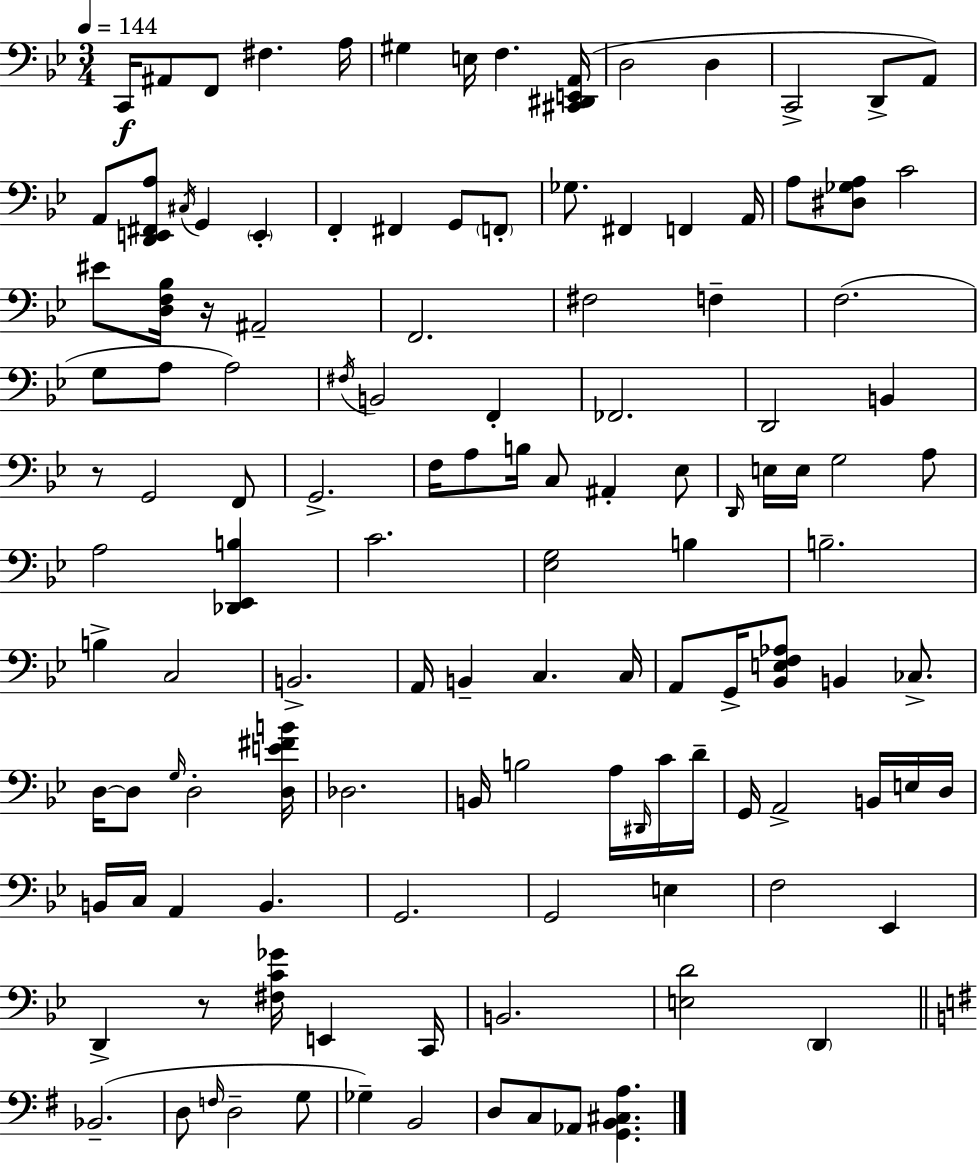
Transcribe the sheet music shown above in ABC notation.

X:1
T:
M:3/4
L:1/8
Q:1/4=144
K:Bb clef=bass
!f!C,,/2 ^A,, F,, ^F,3 =A,/2 | ^G,2 =E,/2 F,3 ([^C,,^D,,=E,,A,,]/2 | D,4 D,2 | !accent!C,,4 !accent!D,, A,,) |
A,, [D,,=E,,^F,,A,] {/^C,/2} G,,2 .=E,,2 | .F,,2 ^F,,2 G,, .=F,, | _G,3/2 ^F,,2 =F,,2 A,,/2 | A, [^D,_G,A,] C4 |
^E [D,F,B,]/2 z/2 !tenuto!^A,,4 | F,,6 | ^F,4 !tenuto!=F,2 | (F,6 |
G, A, A,4) | {/^F,/2} =B,,4 .=F,,2 | _F,,6 | D,,4 =B,,2 |
z G,,4 F,, | !accent!G,,6 | F,/2 A, =B,/2 C, .^A,,2 E, | {D,,/2} =E,/2 =E,/2 G,4 A, |
A,4 [_D,,E,,=B,]2 | C6 | [E,G,]4 =B,2 | !tenuto!=B,6 |
!accent!=B,2 C,4 | !accent!=B,,6 | A,,/2 !tenuto!=B,,2 C,3 C,/2 | A,, !accent!G,,/2 [B,,=E,F,_A,] =B,,2 !accent!_C,3/2 |
D,/2- D, {G,/2} .D,4 [D,=E^F=B]/2 | _D,6 | =B,,/2 =B,4 A,/2 {^D,,/2} C/2 !tenuto!=D/2 | G,,/2 !accent!A,,4 =B,,/2 =E,/2 D,/2 |
=B,,/2 C,/2 A,,2 =B,,3 | G,,6 | G,,4 =E,2 | F,4 E,,2 |
!accent!D,,2 z [^F,C_G]/2 =E,,2 C,,/2 | =B,,6 | [=E,D]4 D,,2 ||
K:G clef=bass
(!tenuto!_B,,6 | D, {=F,/2} !tenuto!D,4 G, | !tenuto!_G,2) B,,4 | D, C, _A,, [G,,B,,^C,=A,]3 |]